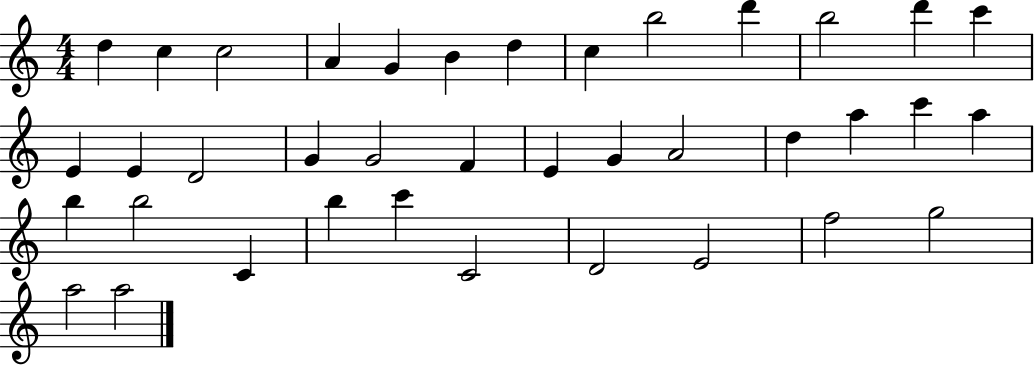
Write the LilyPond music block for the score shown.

{
  \clef treble
  \numericTimeSignature
  \time 4/4
  \key c \major
  d''4 c''4 c''2 | a'4 g'4 b'4 d''4 | c''4 b''2 d'''4 | b''2 d'''4 c'''4 | \break e'4 e'4 d'2 | g'4 g'2 f'4 | e'4 g'4 a'2 | d''4 a''4 c'''4 a''4 | \break b''4 b''2 c'4 | b''4 c'''4 c'2 | d'2 e'2 | f''2 g''2 | \break a''2 a''2 | \bar "|."
}